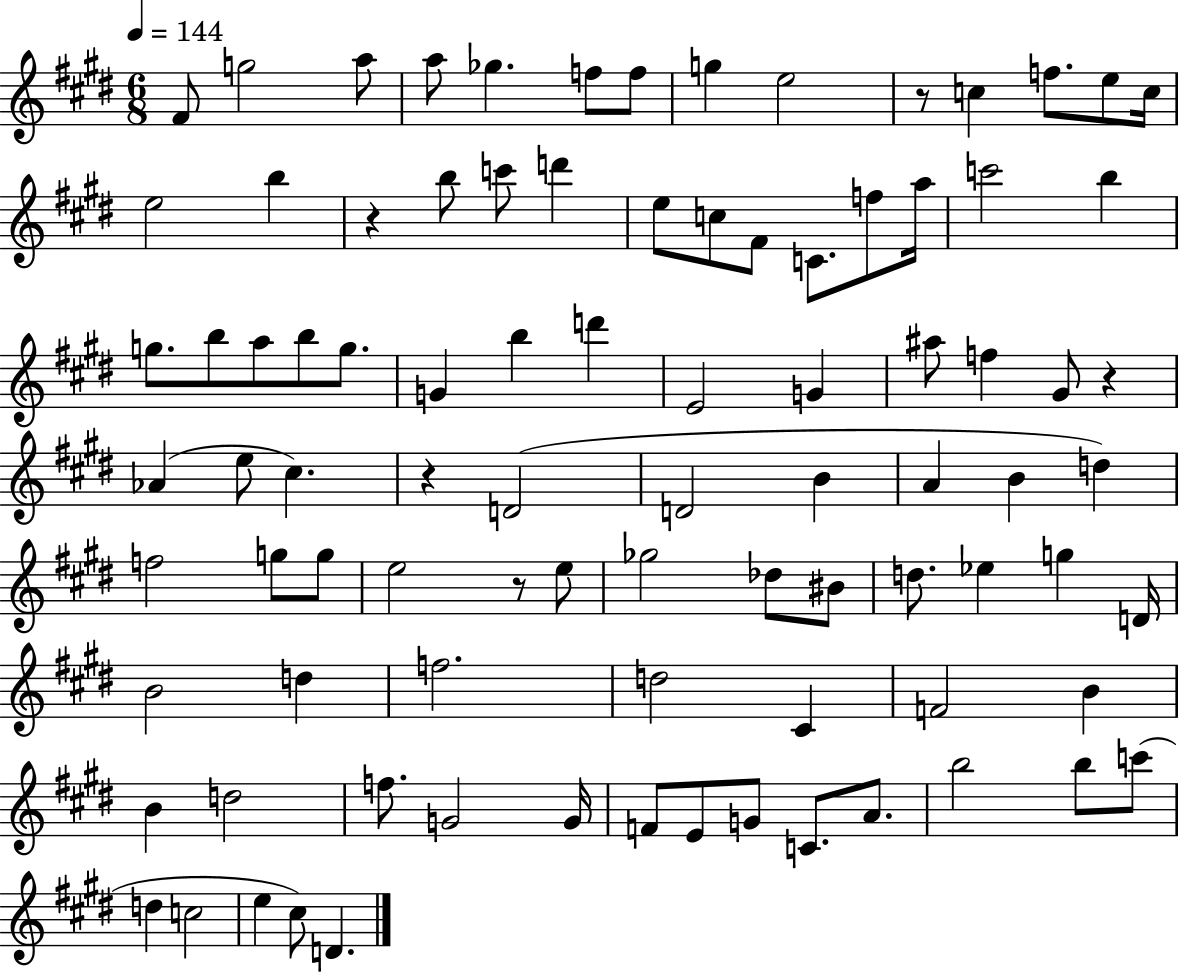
{
  \clef treble
  \numericTimeSignature
  \time 6/8
  \key e \major
  \tempo 4 = 144
  fis'8 g''2 a''8 | a''8 ges''4. f''8 f''8 | g''4 e''2 | r8 c''4 f''8. e''8 c''16 | \break e''2 b''4 | r4 b''8 c'''8 d'''4 | e''8 c''8 fis'8 c'8. f''8 a''16 | c'''2 b''4 | \break g''8. b''8 a''8 b''8 g''8. | g'4 b''4 d'''4 | e'2 g'4 | ais''8 f''4 gis'8 r4 | \break aes'4( e''8 cis''4.) | r4 d'2( | d'2 b'4 | a'4 b'4 d''4) | \break f''2 g''8 g''8 | e''2 r8 e''8 | ges''2 des''8 bis'8 | d''8. ees''4 g''4 d'16 | \break b'2 d''4 | f''2. | d''2 cis'4 | f'2 b'4 | \break b'4 d''2 | f''8. g'2 g'16 | f'8 e'8 g'8 c'8. a'8. | b''2 b''8 c'''8( | \break d''4 c''2 | e''4 cis''8) d'4. | \bar "|."
}